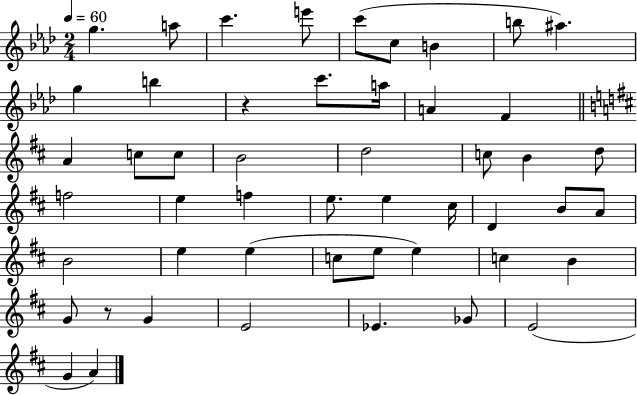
{
  \clef treble
  \numericTimeSignature
  \time 2/4
  \key aes \major
  \tempo 4 = 60
  g''4. a''8 | c'''4. e'''8 | c'''8( c''8 b'4 | b''8 ais''4.) | \break g''4 b''4 | r4 c'''8. a''16 | a'4 f'4 | \bar "||" \break \key b \minor a'4 c''8 c''8 | b'2 | d''2 | c''8 b'4 d''8 | \break f''2 | e''4 f''4 | e''8. e''4 cis''16 | d'4 b'8 a'8 | \break b'2 | e''4 e''4( | c''8 e''8 e''4) | c''4 b'4 | \break g'8 r8 g'4 | e'2 | ees'4. ges'8 | e'2( | \break g'4 a'4) | \bar "|."
}